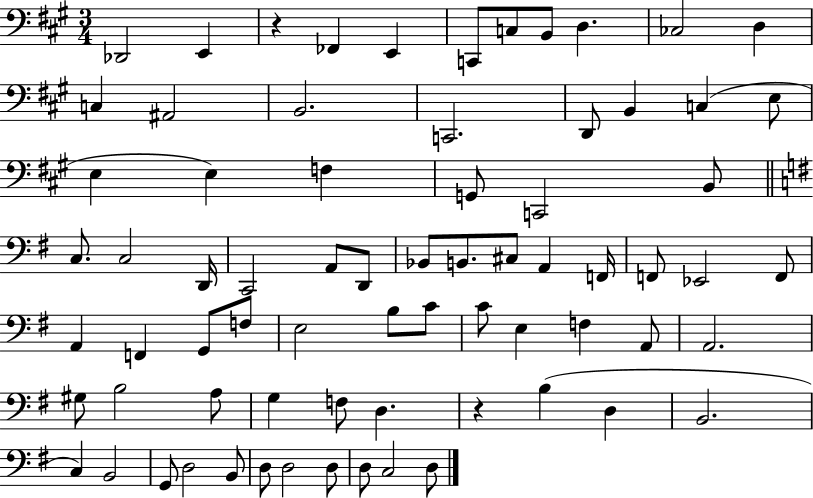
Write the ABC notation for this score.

X:1
T:
M:3/4
L:1/8
K:A clef=bass
_D,,4 E,,2 | z2 _F,,2 E,,2 | =C,, =C, B,, D,3 | _C,4 D,2 |
=C,2 ^A,,4 | B,,6 | =C,,6 | D,, B,,2 (=C,2 E, |
E,2 E,2) =F,2 | =G,, =C,,4 B,, ||
K:G clef=bass
C,3/2 C,4 D,,/2 | C,,4 A,, D,, | _B,, =B,,3/2 ^C, A,,2 =F,,/2 | =F,, _E,,4 =F,, |
A,,2 =F,,2 G,, =F, | E,4 B, C | C E,2 =F,2 A,, | A,,6 |
^G, B,4 A, | G,2 =F, D,3 | z2 (B,2 D,2 | B,,6 |
C,2) B,,4 | G,, D,4 B,, | D, D,4 D, | D, C,4 D, |]